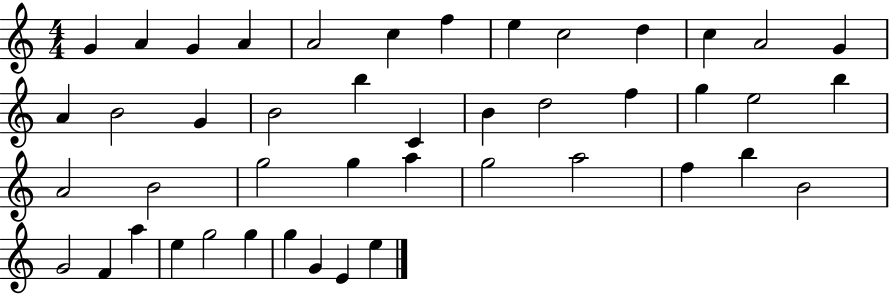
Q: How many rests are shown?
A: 0